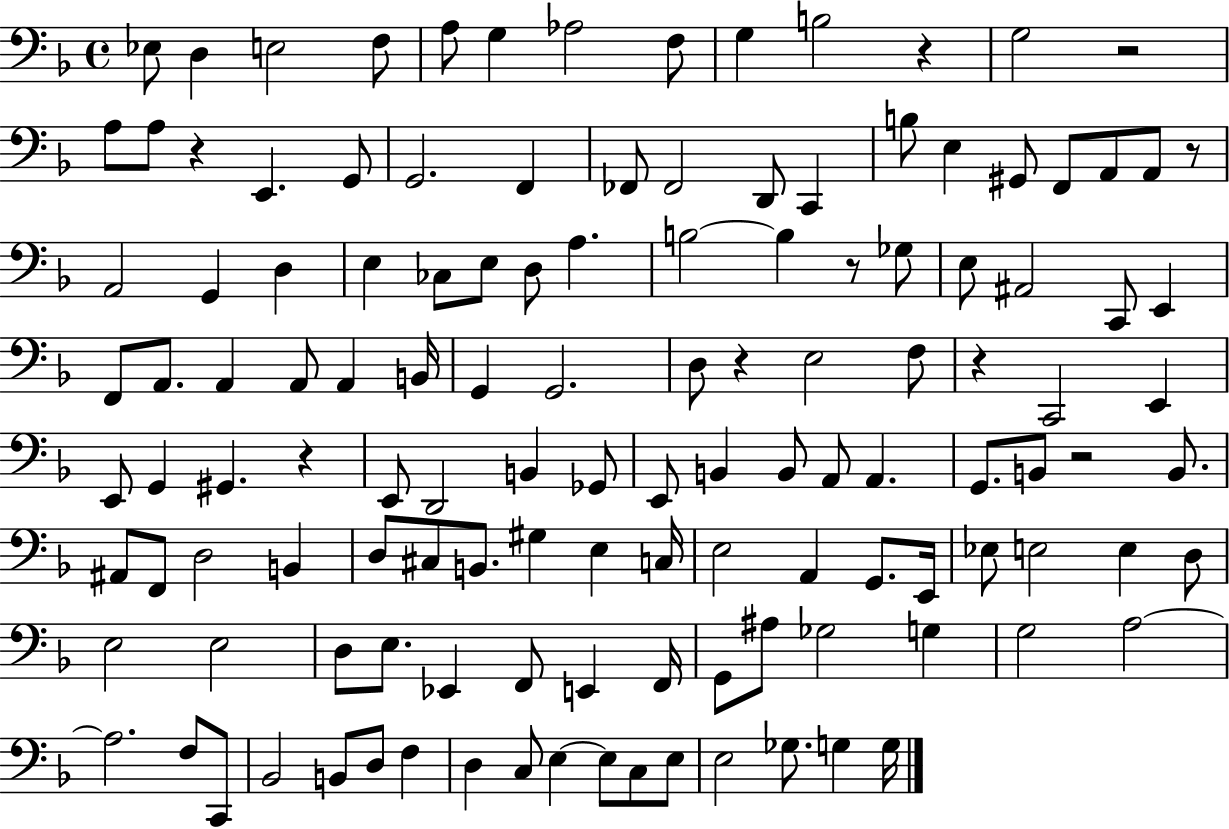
Eb3/e D3/q E3/h F3/e A3/e G3/q Ab3/h F3/e G3/q B3/h R/q G3/h R/h A3/e A3/e R/q E2/q. G2/e G2/h. F2/q Fb2/e Fb2/h D2/e C2/q B3/e E3/q G#2/e F2/e A2/e A2/e R/e A2/h G2/q D3/q E3/q Cb3/e E3/e D3/e A3/q. B3/h B3/q R/e Gb3/e E3/e A#2/h C2/e E2/q F2/e A2/e. A2/q A2/e A2/q B2/s G2/q G2/h. D3/e R/q E3/h F3/e R/q C2/h E2/q E2/e G2/q G#2/q. R/q E2/e D2/h B2/q Gb2/e E2/e B2/q B2/e A2/e A2/q. G2/e. B2/e R/h B2/e. A#2/e F2/e D3/h B2/q D3/e C#3/e B2/e. G#3/q E3/q C3/s E3/h A2/q G2/e. E2/s Eb3/e E3/h E3/q D3/e E3/h E3/h D3/e E3/e. Eb2/q F2/e E2/q F2/s G2/e A#3/e Gb3/h G3/q G3/h A3/h A3/h. F3/e C2/e Bb2/h B2/e D3/e F3/q D3/q C3/e E3/q E3/e C3/e E3/e E3/h Gb3/e. G3/q G3/s